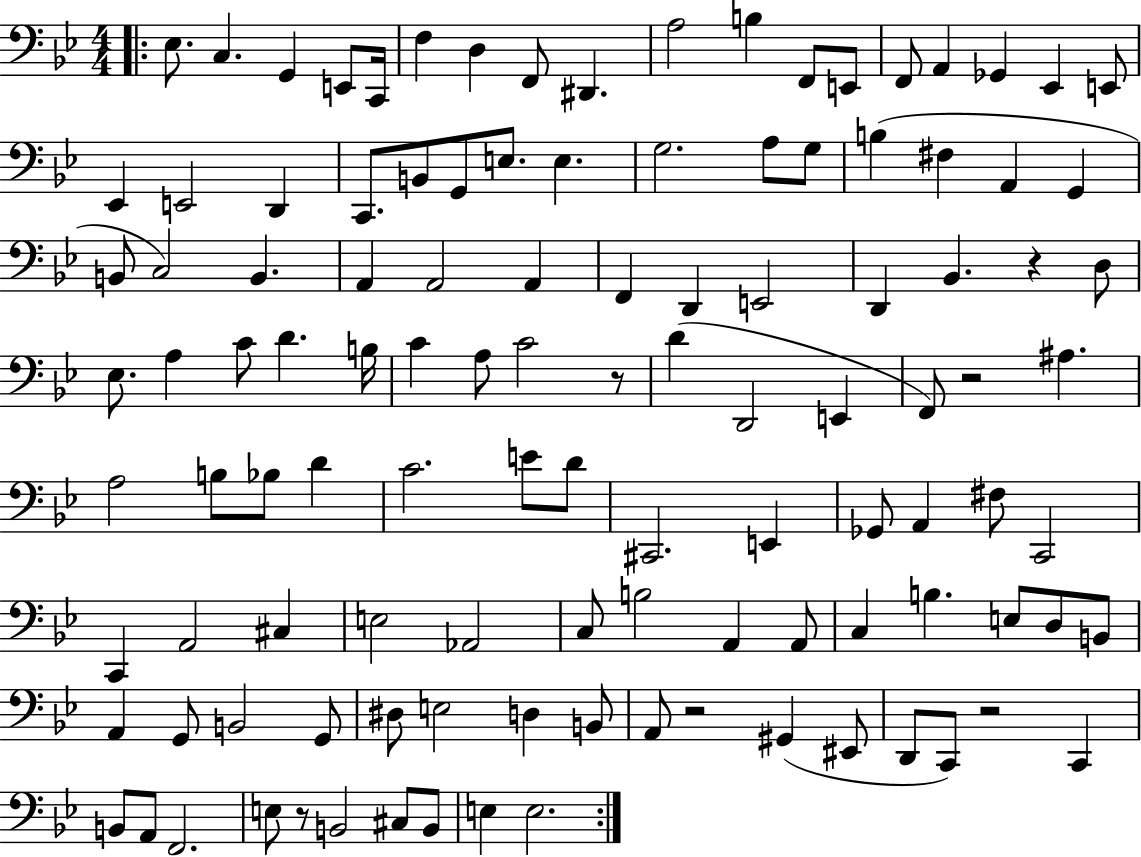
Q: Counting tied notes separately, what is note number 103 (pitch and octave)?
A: E3